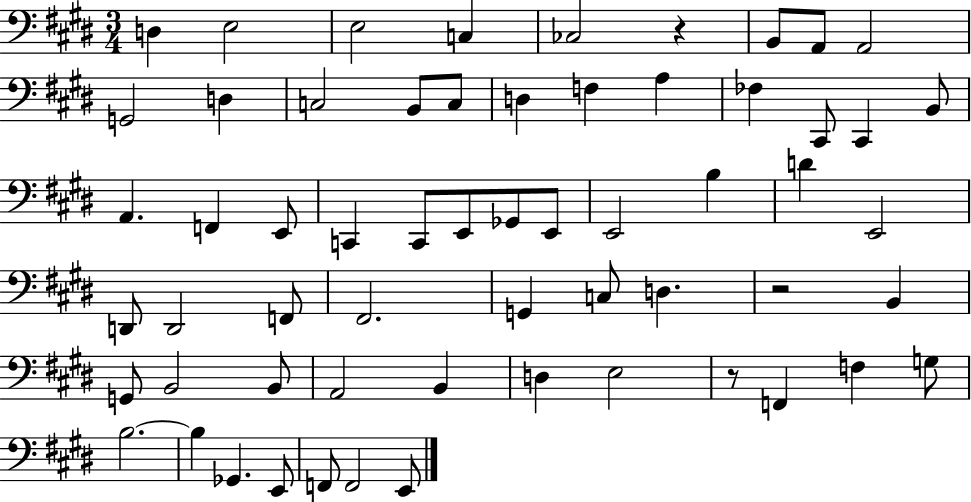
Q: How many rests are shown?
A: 3